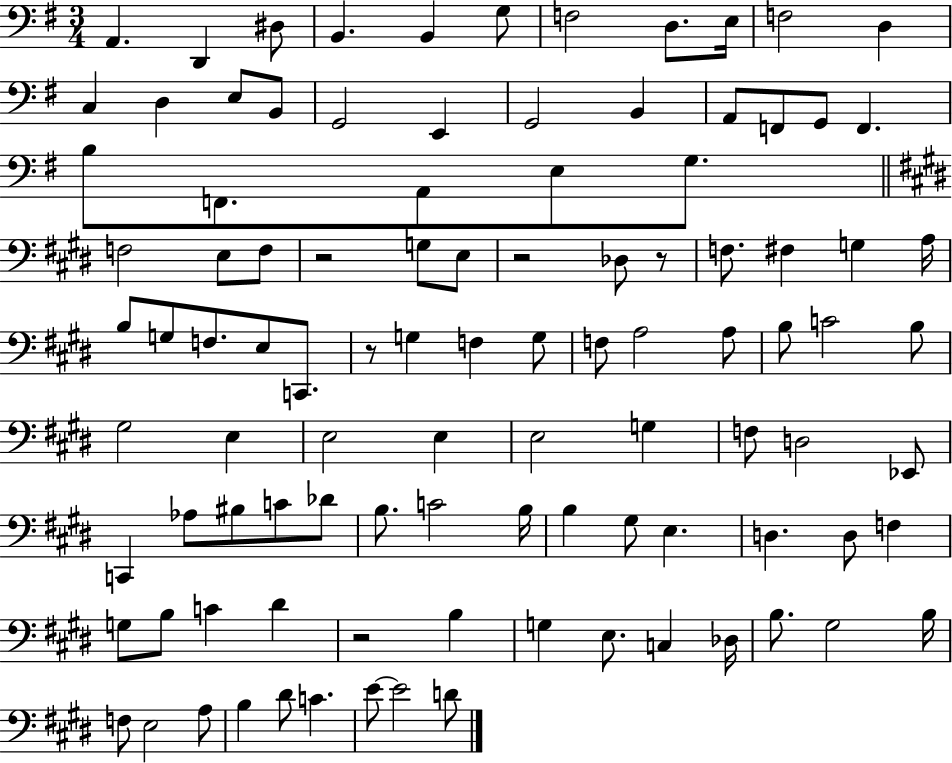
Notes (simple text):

A2/q. D2/q D#3/e B2/q. B2/q G3/e F3/h D3/e. E3/s F3/h D3/q C3/q D3/q E3/e B2/e G2/h E2/q G2/h B2/q A2/e F2/e G2/e F2/q. B3/e F2/e. A2/e E3/e G3/e. F3/h E3/e F3/e R/h G3/e E3/e R/h Db3/e R/e F3/e. F#3/q G3/q A3/s B3/e G3/e F3/e. E3/e C2/e. R/e G3/q F3/q G3/e F3/e A3/h A3/e B3/e C4/h B3/e G#3/h E3/q E3/h E3/q E3/h G3/q F3/e D3/h Eb2/e C2/q Ab3/e B#3/e C4/e Db4/e B3/e. C4/h B3/s B3/q G#3/e E3/q. D3/q. D3/e F3/q G3/e B3/e C4/q D#4/q R/h B3/q G3/q E3/e. C3/q Db3/s B3/e. G#3/h B3/s F3/e E3/h A3/e B3/q D#4/e C4/q. E4/e E4/h D4/e